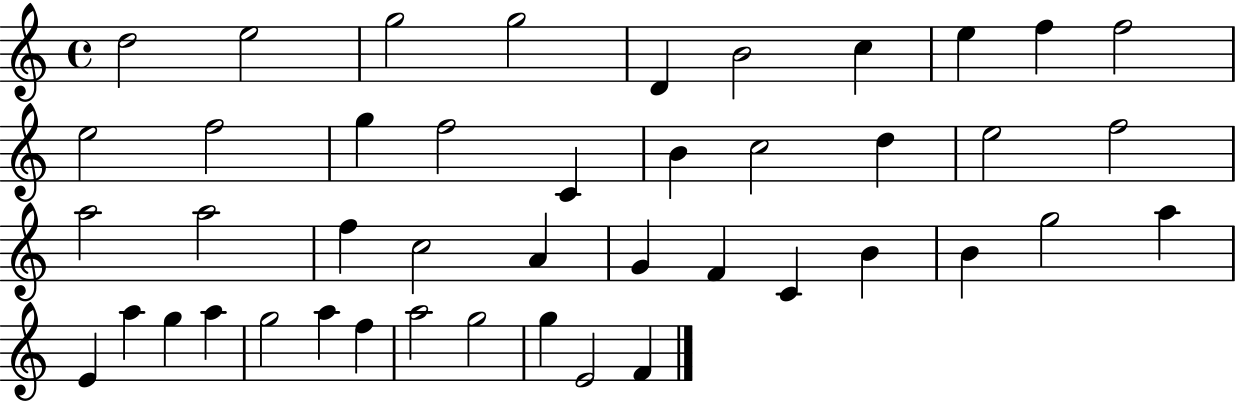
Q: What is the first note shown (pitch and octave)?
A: D5